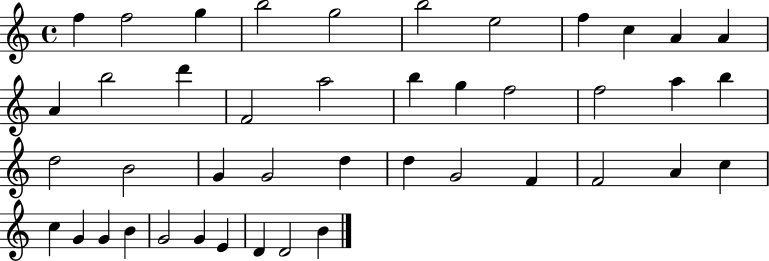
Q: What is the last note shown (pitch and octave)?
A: B4